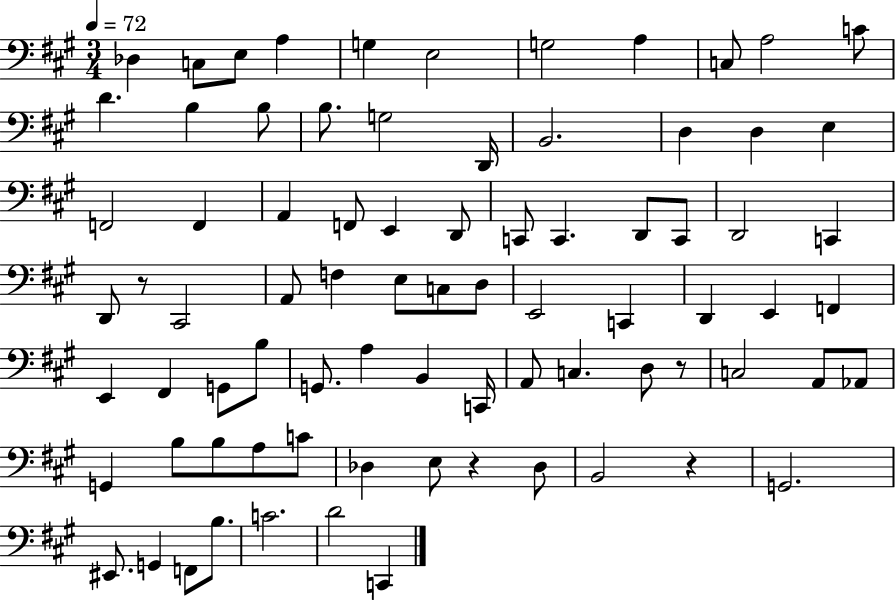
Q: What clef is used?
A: bass